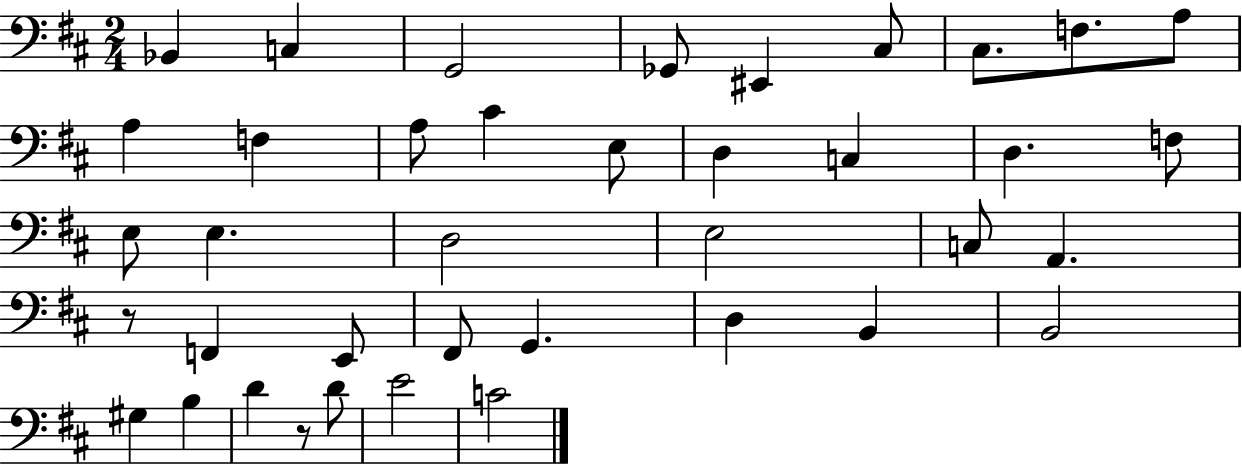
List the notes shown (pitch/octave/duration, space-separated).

Bb2/q C3/q G2/h Gb2/e E#2/q C#3/e C#3/e. F3/e. A3/e A3/q F3/q A3/e C#4/q E3/e D3/q C3/q D3/q. F3/e E3/e E3/q. D3/h E3/h C3/e A2/q. R/e F2/q E2/e F#2/e G2/q. D3/q B2/q B2/h G#3/q B3/q D4/q R/e D4/e E4/h C4/h